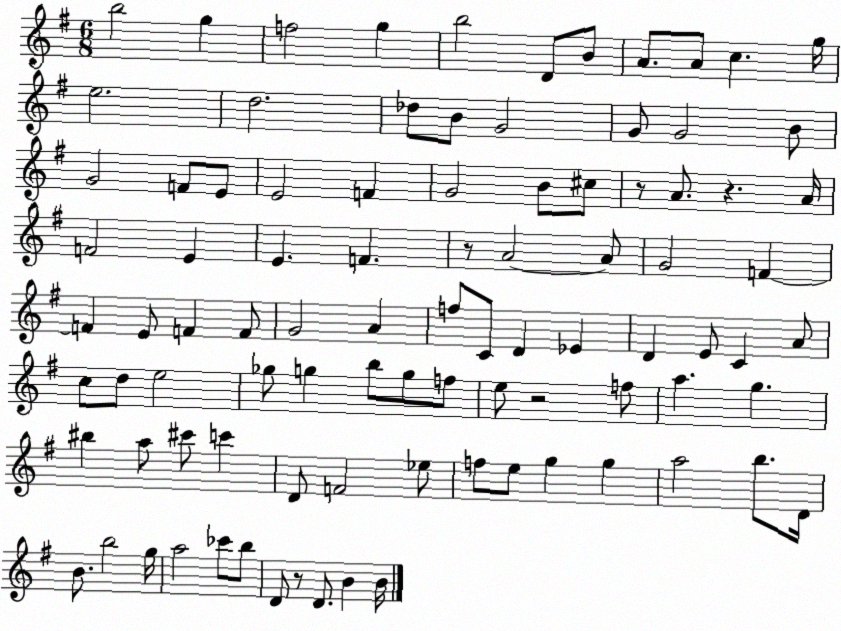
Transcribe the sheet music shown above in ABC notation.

X:1
T:
M:6/8
L:1/8
K:G
b4 g2 | =f4 g2 | b4 D B | A3/2 A c3 g/2 |
e6 | d6 | _d B G4 | G G4 B |
G4 =F E | E4 =F2 | G4 B ^c | z A3/2 z3 A/2 |
=F4 E2 | E3 =F3 | z A4- A | G4 =F2- |
=F2 E =F2 =F | G4 A2 | =f C D2 _E2 | D2 E C2 A |
c d e4 | _g =g2 b =g =f | e z4 =f | a3 g3 |
^b2 a ^c' =c'2 | D =F4 _e | =f e g2 g2 | a4 b3/2 D/2 |
B3/2 b4 g/2 | a4 _c' b | D z D3/2 B2 B/2 |]